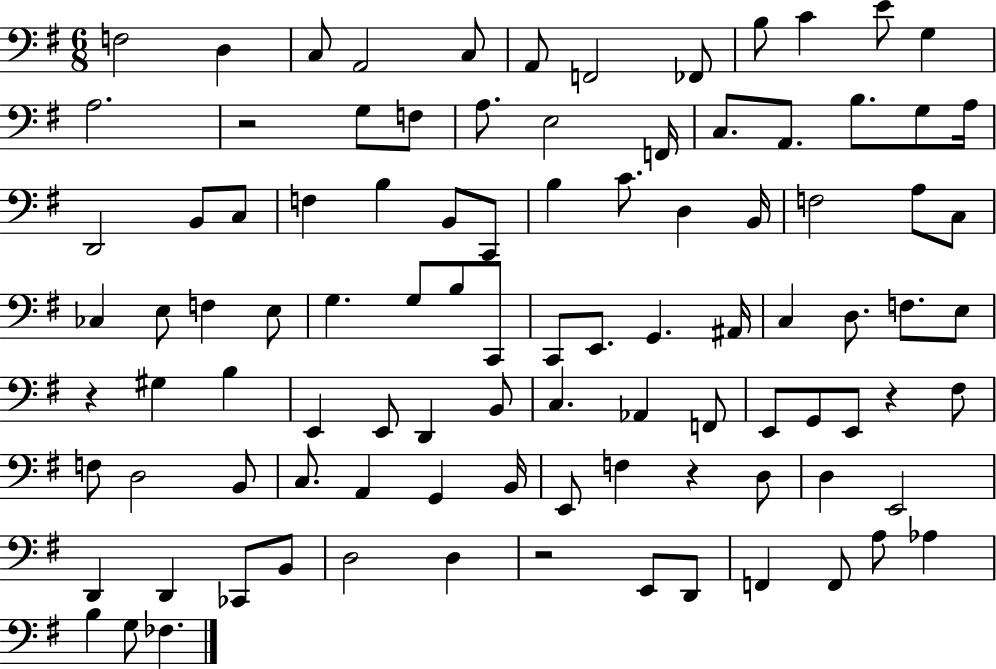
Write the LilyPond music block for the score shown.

{
  \clef bass
  \numericTimeSignature
  \time 6/8
  \key g \major
  f2 d4 | c8 a,2 c8 | a,8 f,2 fes,8 | b8 c'4 e'8 g4 | \break a2. | r2 g8 f8 | a8. e2 f,16 | c8. a,8. b8. g8 a16 | \break d,2 b,8 c8 | f4 b4 b,8 c,8 | b4 c'8. d4 b,16 | f2 a8 c8 | \break ces4 e8 f4 e8 | g4. g8 b8 c,8 | c,8 e,8. g,4. ais,16 | c4 d8. f8. e8 | \break r4 gis4 b4 | e,4 e,8 d,4 b,8 | c4. aes,4 f,8 | e,8 g,8 e,8 r4 fis8 | \break f8 d2 b,8 | c8. a,4 g,4 b,16 | e,8 f4 r4 d8 | d4 e,2 | \break d,4 d,4 ces,8 b,8 | d2 d4 | r2 e,8 d,8 | f,4 f,8 a8 aes4 | \break b4 g8 fes4. | \bar "|."
}